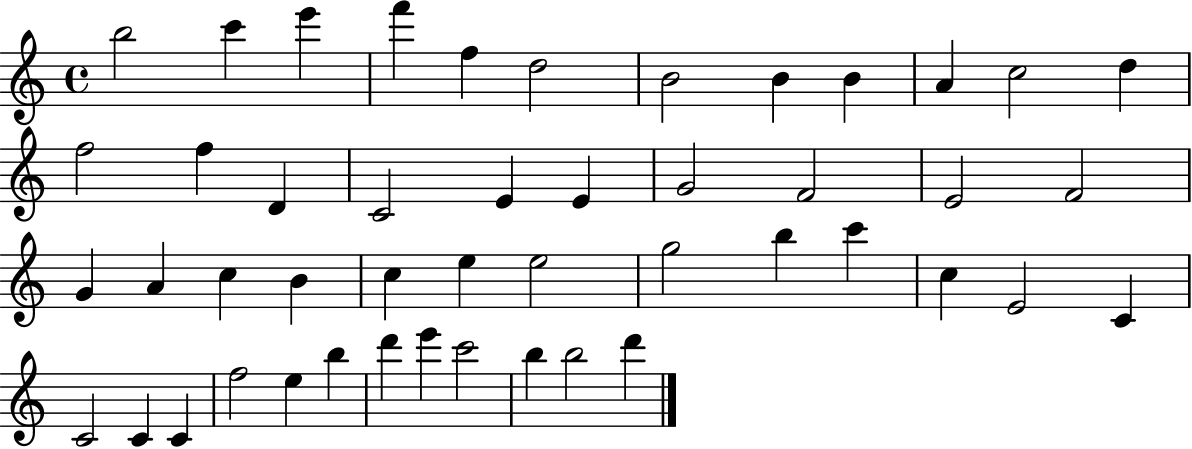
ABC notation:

X:1
T:
M:C
L:1/8
K:C
b4 c'2 e'2 | f'2 f2 d4 | B4 B2 B2 | A2 c4 d2 |
f4 f2 D2 | C4 E2 E2 | G4 F4 | E4 F4 |
G2 A2 c2 B2 | c2 e2 e4 | g4 b2 c'2 | c2 E4 C2 |
C4 C2 C2 | f4 e2 b2 | d'2 e'2 c'4 | b2 b4 d'2 |]